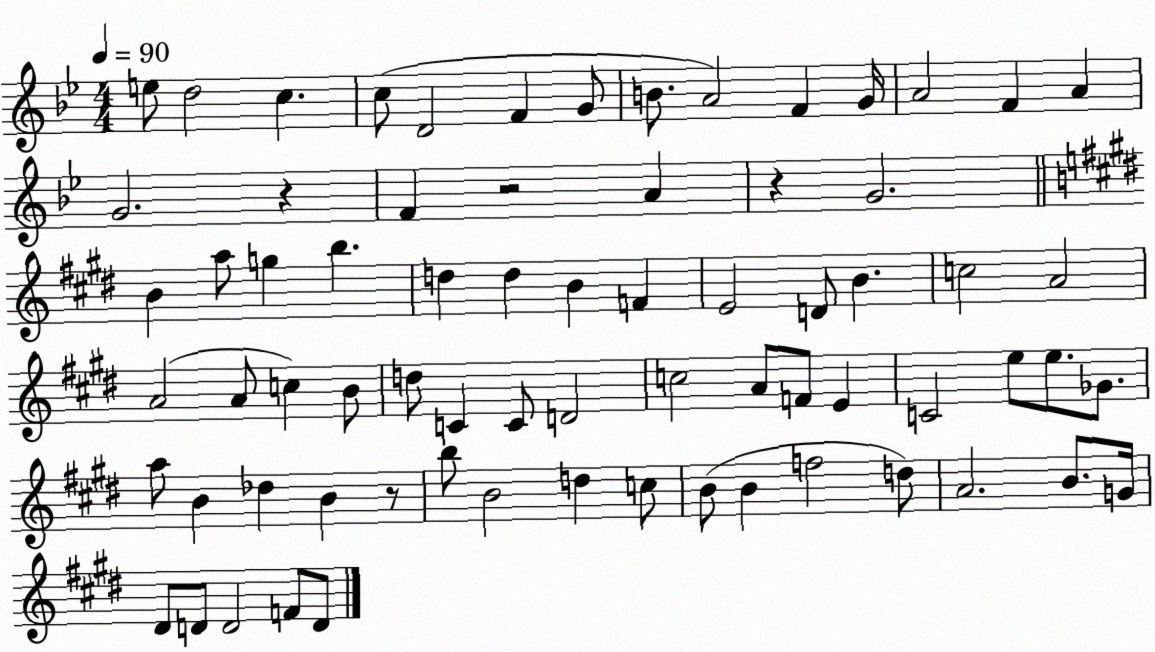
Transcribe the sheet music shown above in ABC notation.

X:1
T:
M:4/4
L:1/8
Q:1/4=90
K:Bb
=e d4 c3 | (c D4 F2 G | =B3/2 A4) F2 G/2 | A4 F2 A2 |
G6 z2 | F2 z4 A2 | z2 G6 ||
K:E
B2 a =g2 b3 | =d2 =d2 B2 =F2 | E4 =D B3 | =c4 A4 |
(A4 A =c2) B | =d =C2 =C =D4 | =c4 A =F E2 | =C4 e e3/2 _G3/2 |
a B2 _d2 B2 z | b B4 =d2 =c | (B B2 =f4 =d) | A6 B3/2 =G/2 |
D =D =D4 =F =D |]